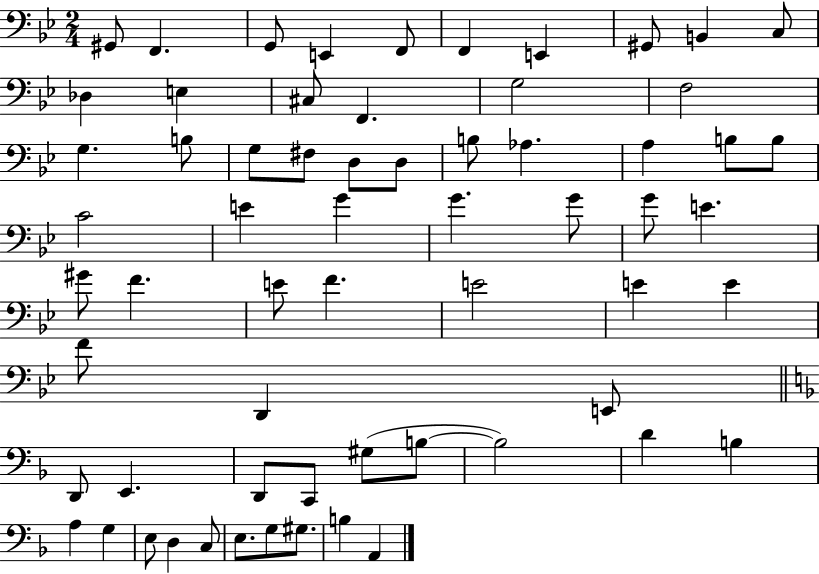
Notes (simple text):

G#2/e F2/q. G2/e E2/q F2/e F2/q E2/q G#2/e B2/q C3/e Db3/q E3/q C#3/e F2/q. G3/h F3/h G3/q. B3/e G3/e F#3/e D3/e D3/e B3/e Ab3/q. A3/q B3/e B3/e C4/h E4/q G4/q G4/q. G4/e G4/e E4/q. G#4/e F4/q. E4/e F4/q. E4/h E4/q E4/q F4/e D2/q E2/e D2/e E2/q. D2/e C2/e G#3/e B3/e B3/h D4/q B3/q A3/q G3/q E3/e D3/q C3/e E3/e. G3/e G#3/e. B3/q A2/q